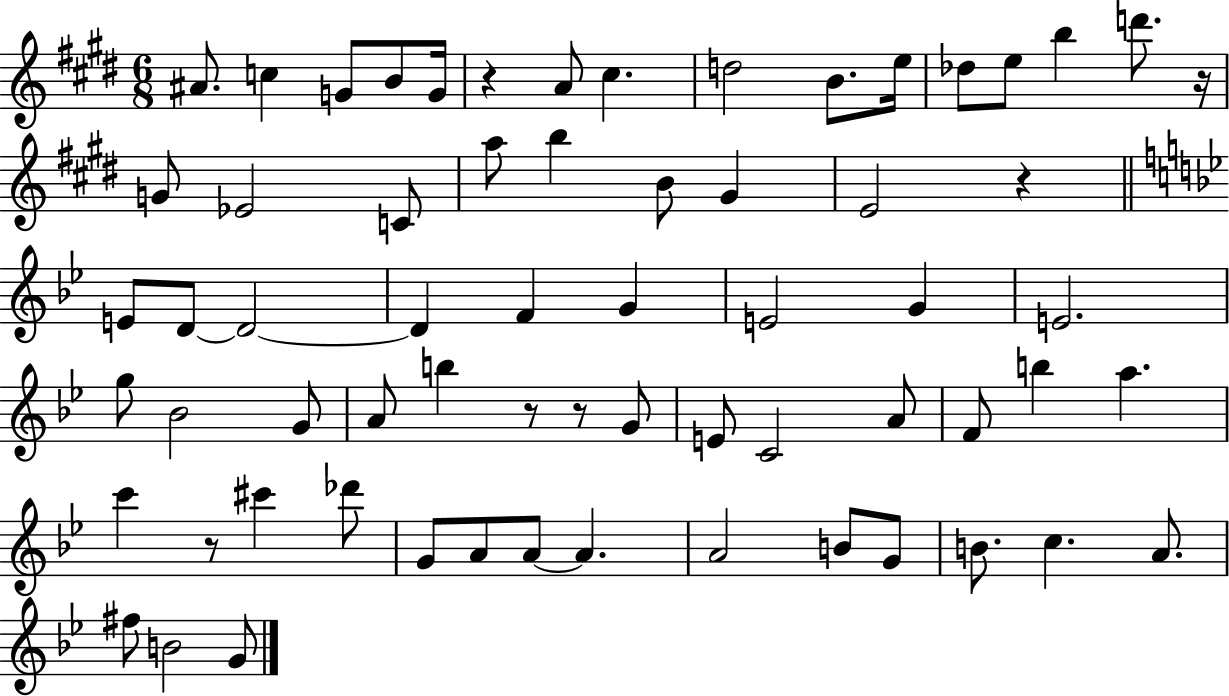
X:1
T:
M:6/8
L:1/8
K:E
^A3/2 =c2 =G B =G/2 | z2 A c3 | =d4 B3/2 e/2 | _d e b2 =d'3/2 z/2 |
=G _E4 =C | a b2 B G2 | E4 z2 ||
K:Bb
=E D- D4- | D2 F2 G2 | =E4 G2 | =E6 |
g B4 G | A =b2 z z G | =E C4 A | F =b2 a3 |
c'2 z ^c'2 _d' | G A A- A3 | A4 =B G | =B3/2 c3 A3/2 |
^f =B4 G |]